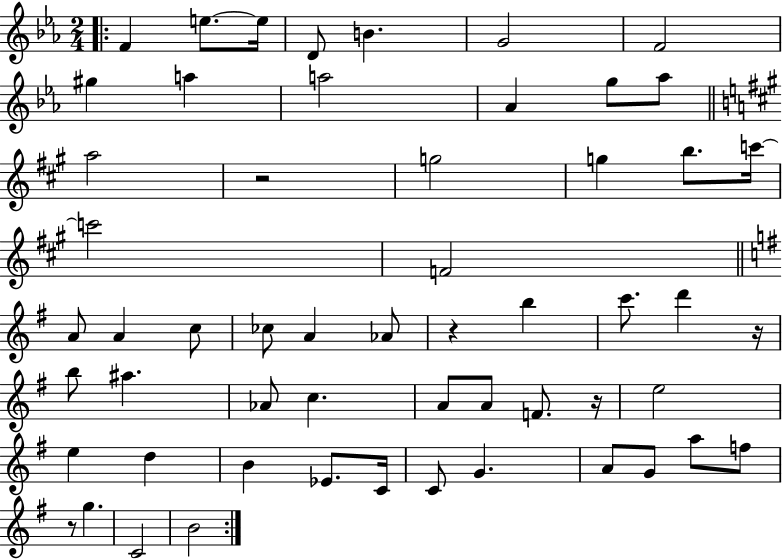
{
  \clef treble
  \numericTimeSignature
  \time 2/4
  \key ees \major
  \repeat volta 2 { \bar ".|:" f'4 e''8.~ e''16 | d'8 b'4. | g'2 | f'2 | \break gis''4 a''4 | a''2 | aes'4 g''8 aes''8 | \bar "||" \break \key a \major a''2 | r2 | g''2 | g''4 b''8. c'''16~ | \break c'''2 | f'2 | \bar "||" \break \key g \major a'8 a'4 c''8 | ces''8 a'4 aes'8 | r4 b''4 | c'''8. d'''4 r16 | \break b''8 ais''4. | aes'8 c''4. | a'8 a'8 f'8. r16 | e''2 | \break e''4 d''4 | b'4 ees'8. c'16 | c'8 g'4. | a'8 g'8 a''8 f''8 | \break r8 g''4. | c'2 | b'2 | }
}